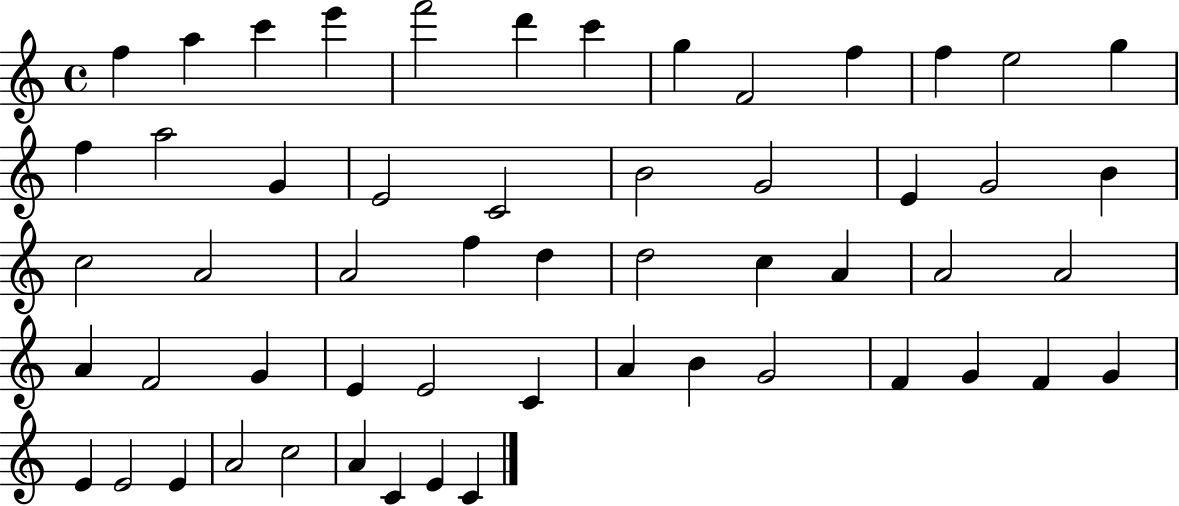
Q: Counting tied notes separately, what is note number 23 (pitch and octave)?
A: B4